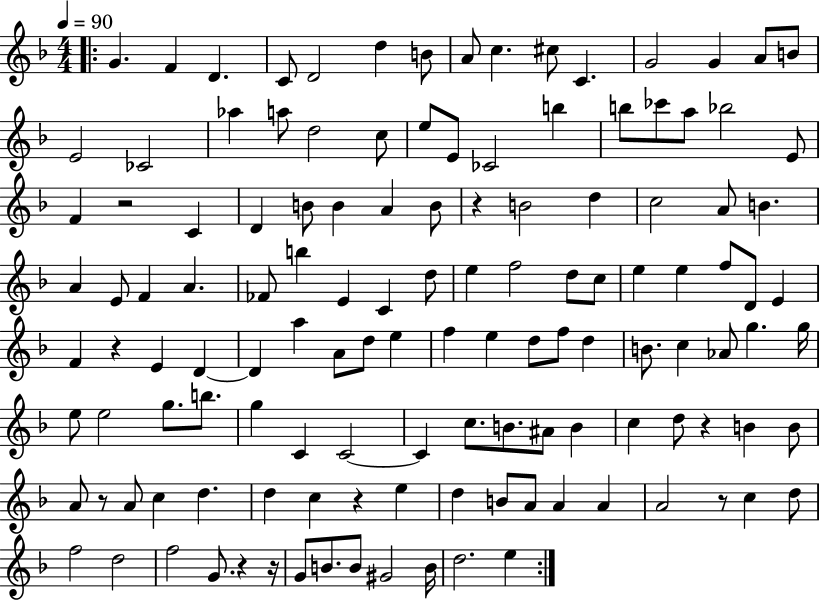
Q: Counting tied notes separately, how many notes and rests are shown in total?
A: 129